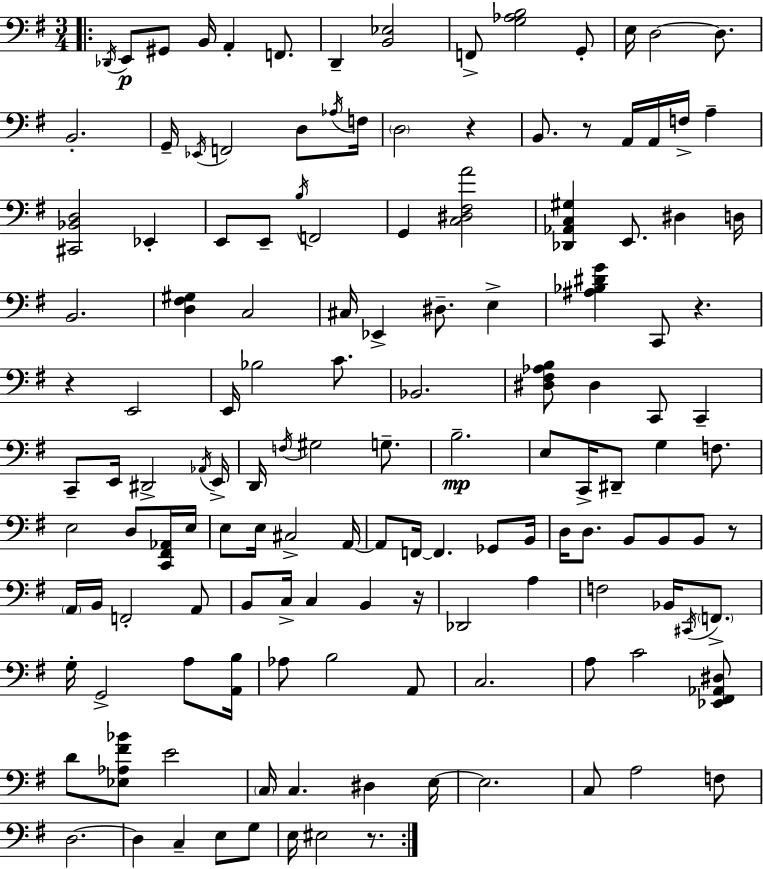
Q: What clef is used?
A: bass